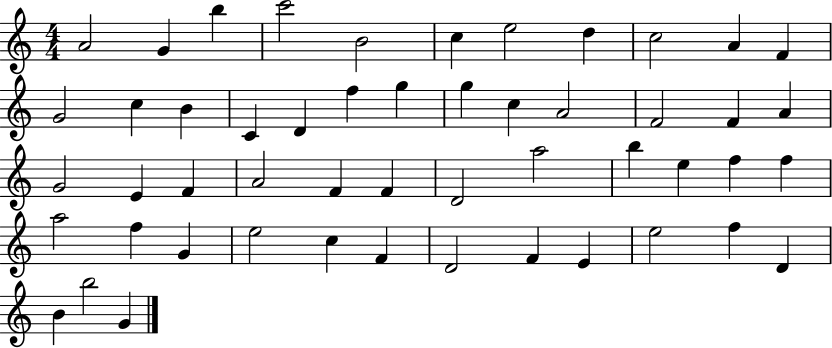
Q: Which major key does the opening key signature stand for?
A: C major